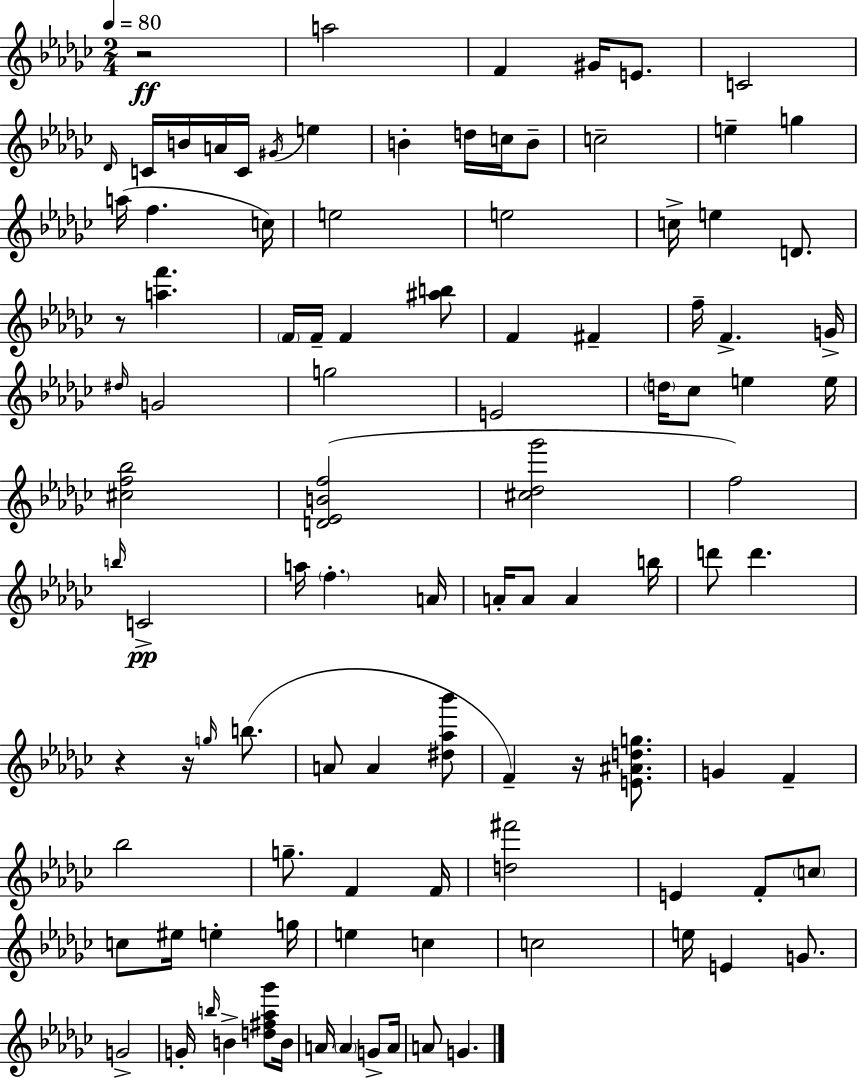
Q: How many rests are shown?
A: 5